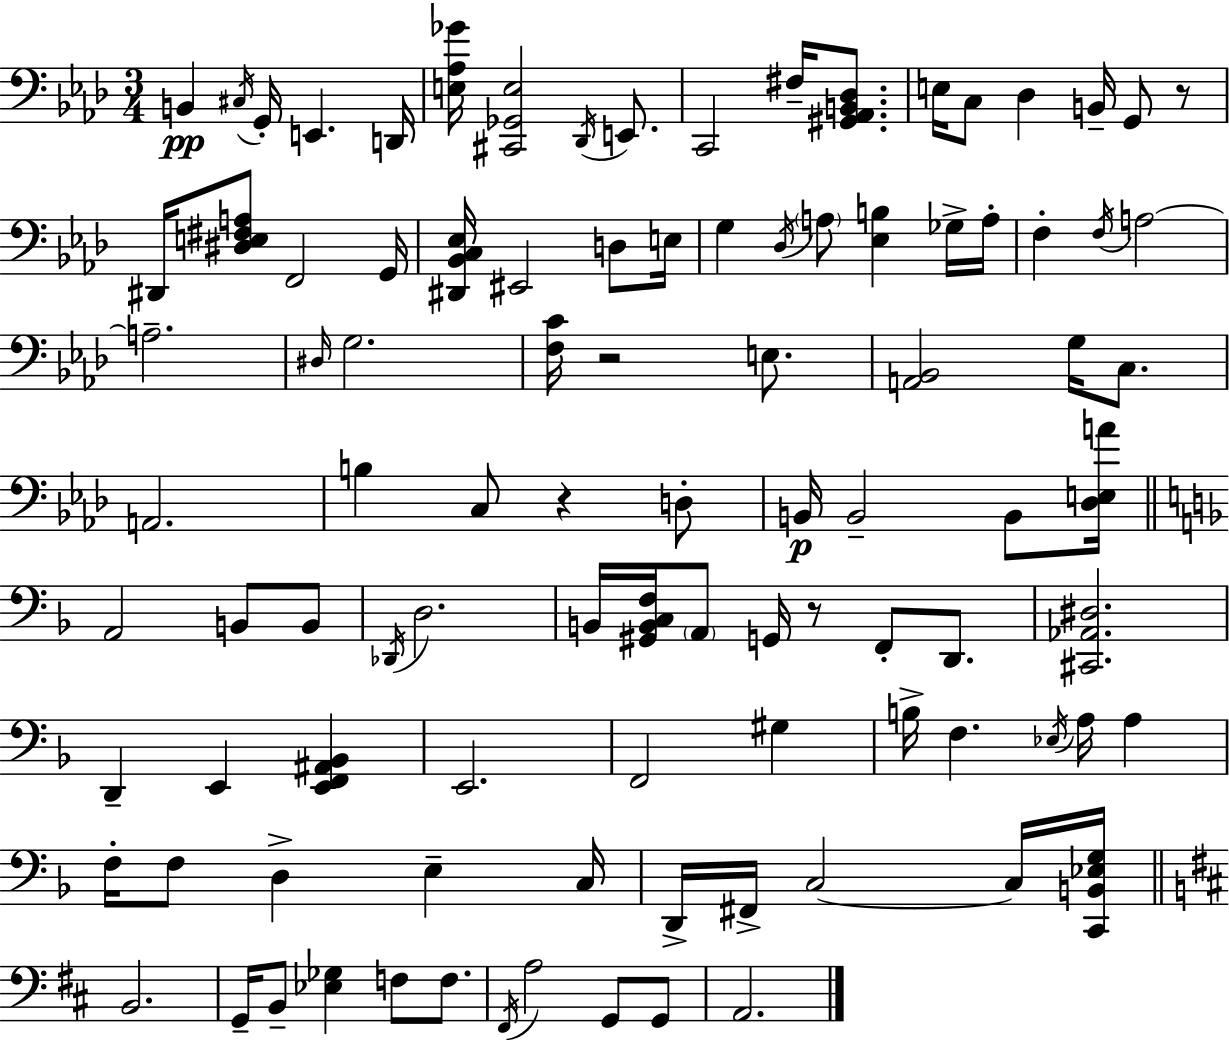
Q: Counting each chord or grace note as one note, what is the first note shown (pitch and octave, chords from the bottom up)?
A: B2